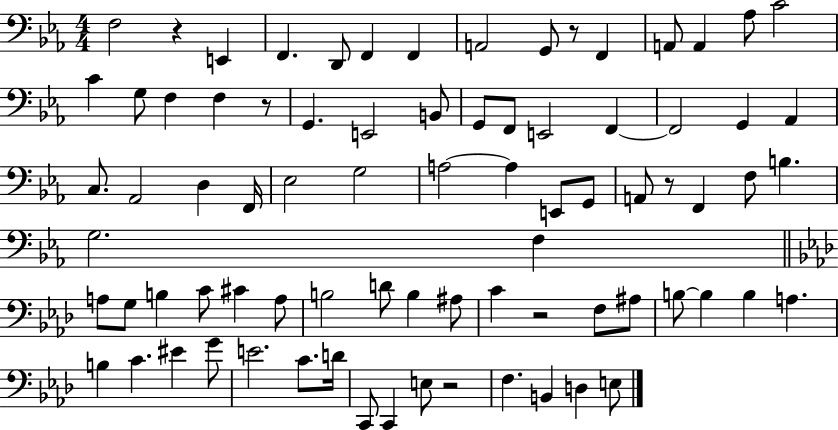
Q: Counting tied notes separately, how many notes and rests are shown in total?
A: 80